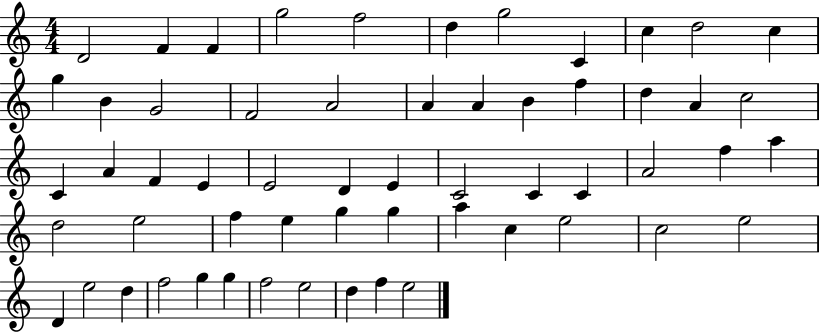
D4/h F4/q F4/q G5/h F5/h D5/q G5/h C4/q C5/q D5/h C5/q G5/q B4/q G4/h F4/h A4/h A4/q A4/q B4/q F5/q D5/q A4/q C5/h C4/q A4/q F4/q E4/q E4/h D4/q E4/q C4/h C4/q C4/q A4/h F5/q A5/q D5/h E5/h F5/q E5/q G5/q G5/q A5/q C5/q E5/h C5/h E5/h D4/q E5/h D5/q F5/h G5/q G5/q F5/h E5/h D5/q F5/q E5/h